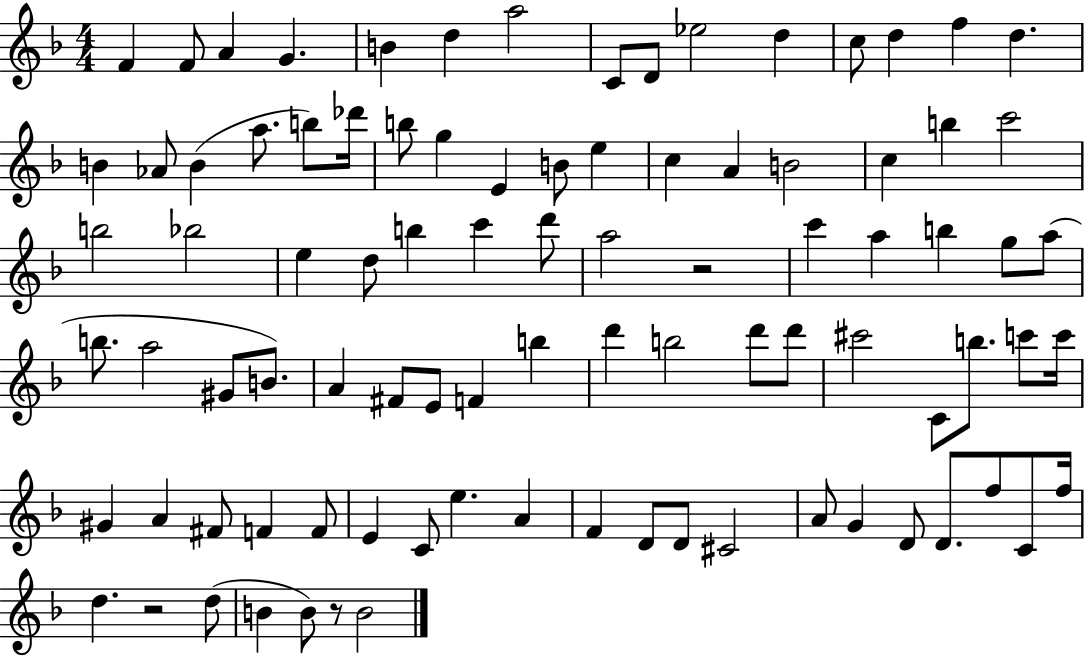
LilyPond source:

{
  \clef treble
  \numericTimeSignature
  \time 4/4
  \key f \major
  f'4 f'8 a'4 g'4. | b'4 d''4 a''2 | c'8 d'8 ees''2 d''4 | c''8 d''4 f''4 d''4. | \break b'4 aes'8 b'4( a''8. b''8) des'''16 | b''8 g''4 e'4 b'8 e''4 | c''4 a'4 b'2 | c''4 b''4 c'''2 | \break b''2 bes''2 | e''4 d''8 b''4 c'''4 d'''8 | a''2 r2 | c'''4 a''4 b''4 g''8 a''8( | \break b''8. a''2 gis'8 b'8.) | a'4 fis'8 e'8 f'4 b''4 | d'''4 b''2 d'''8 d'''8 | cis'''2 c'8 b''8. c'''8 c'''16 | \break gis'4 a'4 fis'8 f'4 f'8 | e'4 c'8 e''4. a'4 | f'4 d'8 d'8 cis'2 | a'8 g'4 d'8 d'8. f''8 c'8 f''16 | \break d''4. r2 d''8( | b'4 b'8) r8 b'2 | \bar "|."
}